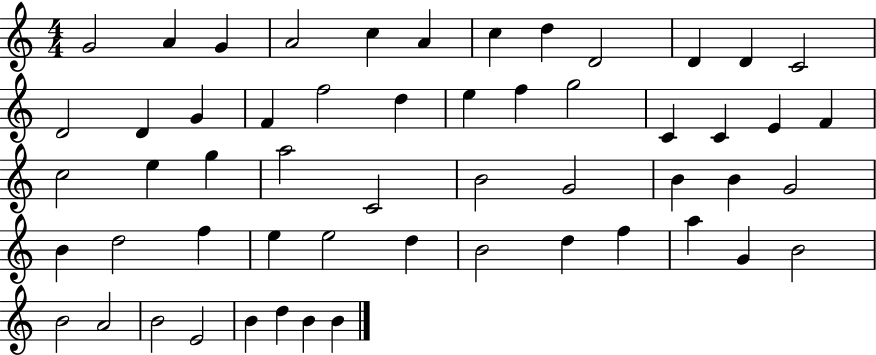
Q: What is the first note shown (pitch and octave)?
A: G4